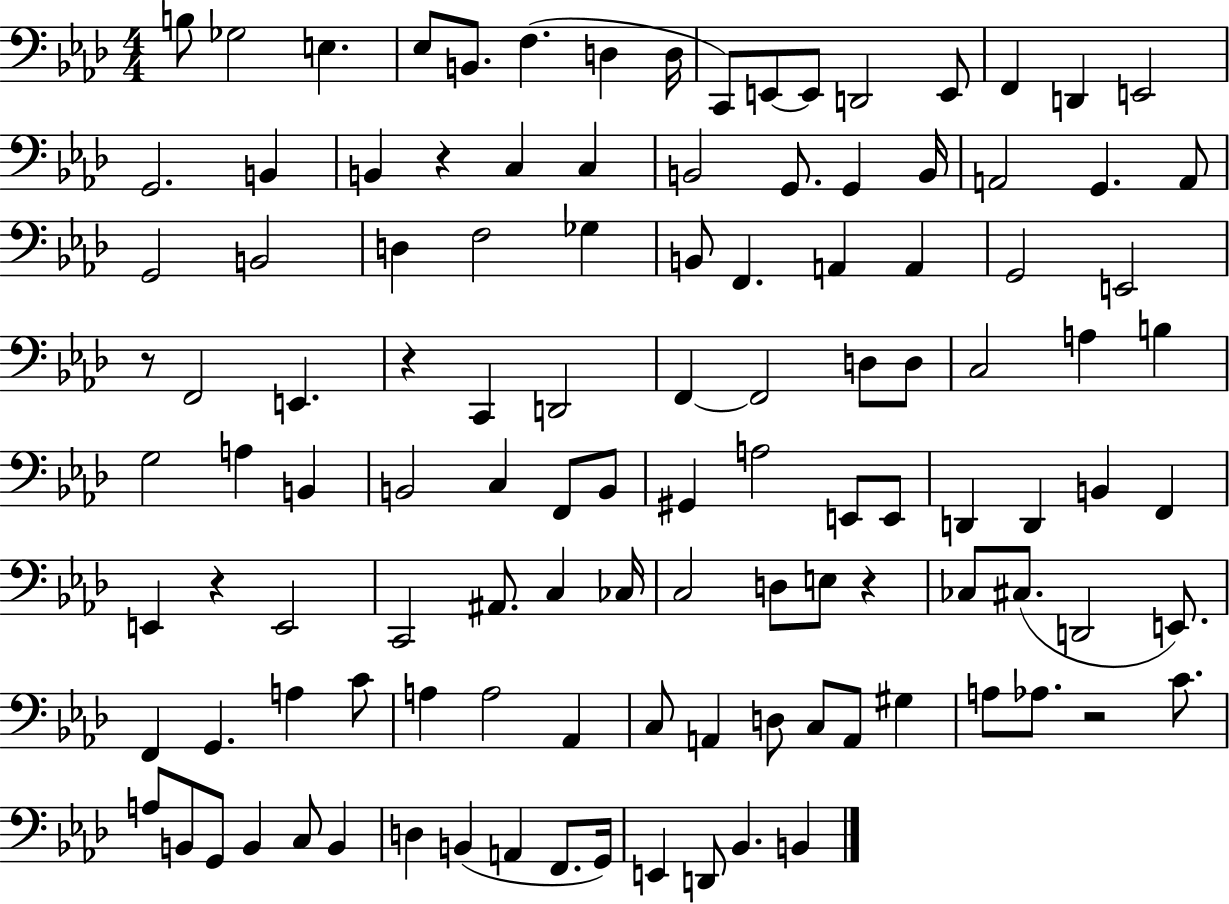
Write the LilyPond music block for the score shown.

{
  \clef bass
  \numericTimeSignature
  \time 4/4
  \key aes \major
  b8 ges2 e4. | ees8 b,8. f4.( d4 d16 | c,8) e,8~ e,8 d,2 e,8 | f,4 d,4 e,2 | \break g,2. b,4 | b,4 r4 c4 c4 | b,2 g,8. g,4 b,16 | a,2 g,4. a,8 | \break g,2 b,2 | d4 f2 ges4 | b,8 f,4. a,4 a,4 | g,2 e,2 | \break r8 f,2 e,4. | r4 c,4 d,2 | f,4~ f,2 d8 d8 | c2 a4 b4 | \break g2 a4 b,4 | b,2 c4 f,8 b,8 | gis,4 a2 e,8 e,8 | d,4 d,4 b,4 f,4 | \break e,4 r4 e,2 | c,2 ais,8. c4 ces16 | c2 d8 e8 r4 | ces8 cis8.( d,2 e,8.) | \break f,4 g,4. a4 c'8 | a4 a2 aes,4 | c8 a,4 d8 c8 a,8 gis4 | a8 aes8. r2 c'8. | \break a8 b,8 g,8 b,4 c8 b,4 | d4 b,4( a,4 f,8. g,16) | e,4 d,8 bes,4. b,4 | \bar "|."
}